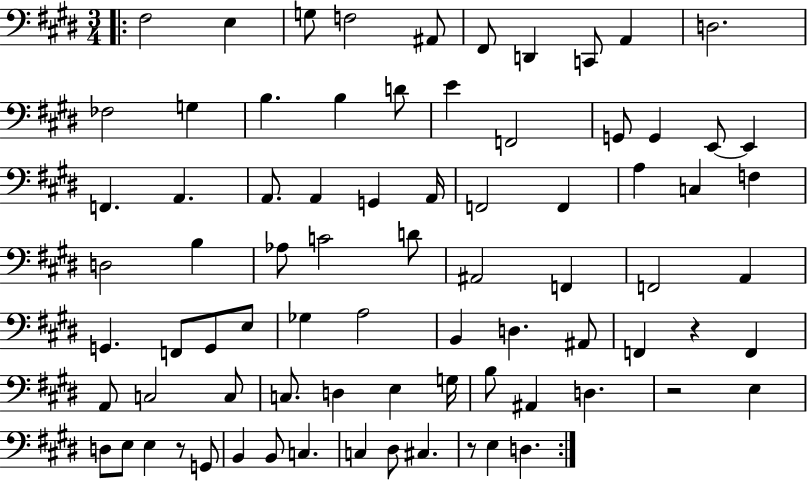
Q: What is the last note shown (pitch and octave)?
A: D3